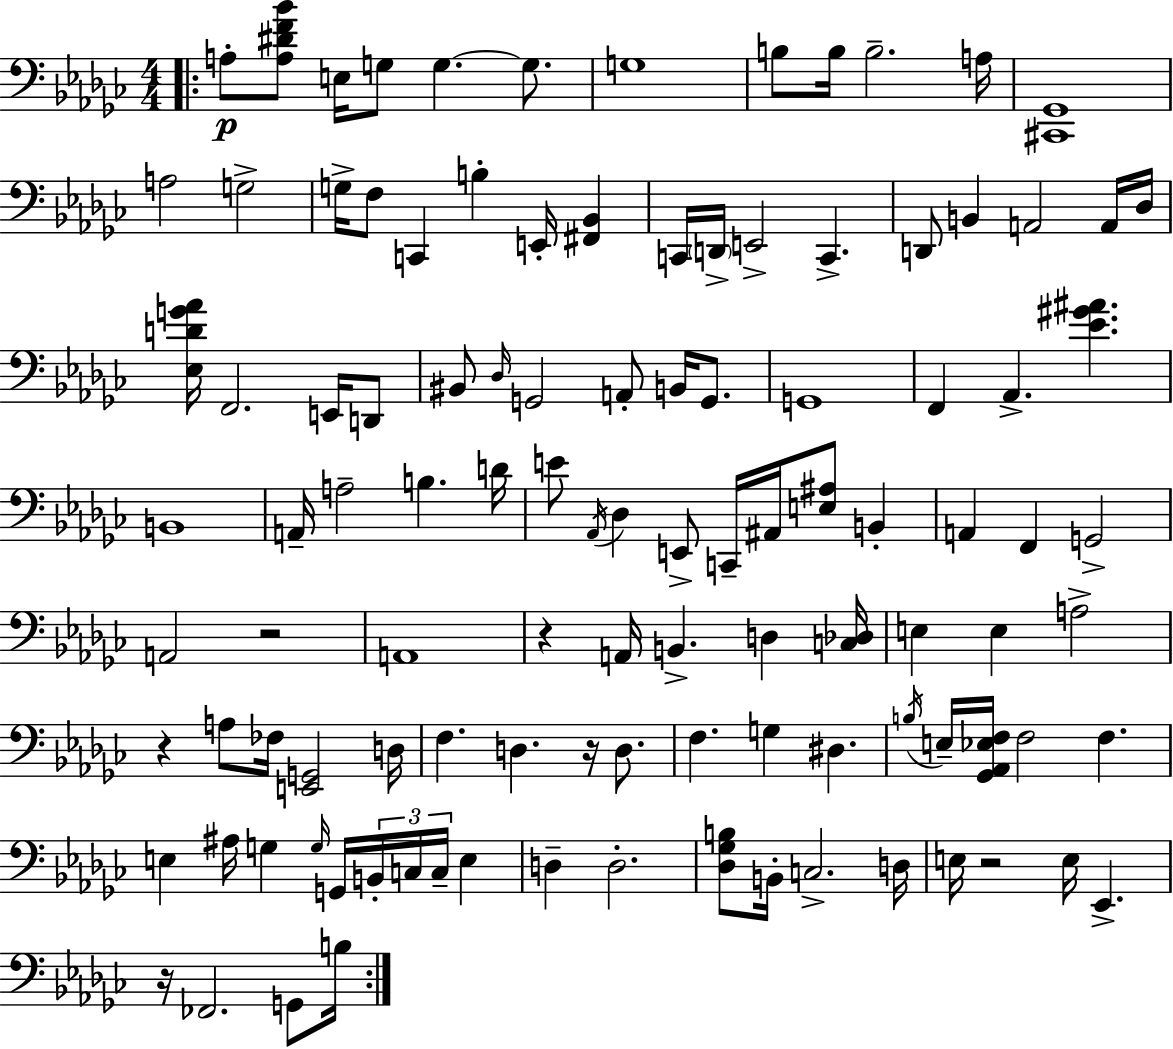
A3/e [A3,D#4,F4,Bb4]/e E3/s G3/e G3/q. G3/e. G3/w B3/e B3/s B3/h. A3/s [C#2,Gb2]/w A3/h G3/h G3/s F3/e C2/q B3/q E2/s [F#2,Bb2]/q C2/s D2/s E2/h C2/q. D2/e B2/q A2/h A2/s Db3/s [Eb3,D4,G4,Ab4]/s F2/h. E2/s D2/e B#2/e {Db3/s} G2/h A2/e B2/s G2/e. G2/w F2/q Ab2/q. [Eb4,G#4,A#4]/q. B2/w A2/s A3/h B3/q. D4/s E4/e {Ab2/s} Db3/q E2/e C2/s A#2/s [E3,A#3]/e B2/q A2/q F2/q G2/h A2/h R/h A2/w R/q A2/s B2/q. D3/q [C3,Db3]/s E3/q E3/q A3/h R/q A3/e Fb3/s [E2,G2]/h D3/s F3/q. D3/q. R/s D3/e. F3/q. G3/q D#3/q. {B3/s} E3/s [Gb2,Ab2,Eb3,F3]/s F3/h F3/q. E3/q A#3/s G3/q {G3/s} G2/s 3(B2/s C3/s C3/s) E3/q D3/q D3/h. [Db3,Gb3,B3]/e B2/s C3/h. D3/s E3/s R/h E3/s Eb2/q. R/s Fb2/h. G2/e B3/s